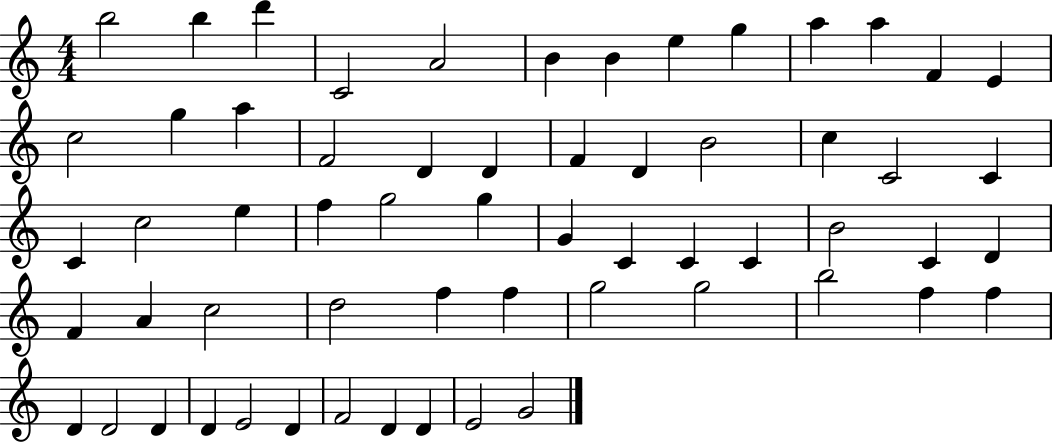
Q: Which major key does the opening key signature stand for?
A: C major